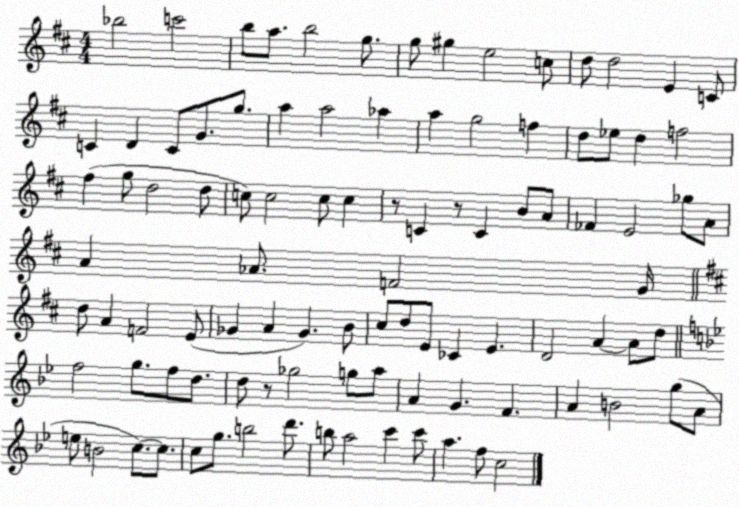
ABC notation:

X:1
T:
M:4/4
L:1/8
K:D
_b4 =c'4 | b a3/2 b4 g3/2 | g ^g2 e4 =c | d d4 E2 =C |
=C2 D2 =C G3/2 g3/2 | a2 a4 _a2 | a2 g4 =f2 | d _e d2 =f4 |
(f2 g d4 d | =c) =c4 =c =c2 | z =C2 z =C2 B A | _F2 E4 _g A |
A2 _A3/2 =F4 G/2 ||
K:Bm
d A2 =F4 (E | _G2 A2 _G3) B | c d E _C2 E3 | D4 A2- A d ||
K:Gm
f4 g3/2 f d3/2 | d z _g4 =g a | A2 G3 F3 | A2 =B4 (g A |
=e =B4 c3/2-) c3/2 | c g3/2 =b4 d'3/2 | =b a4 c'2 c' | a3 f c4 |]